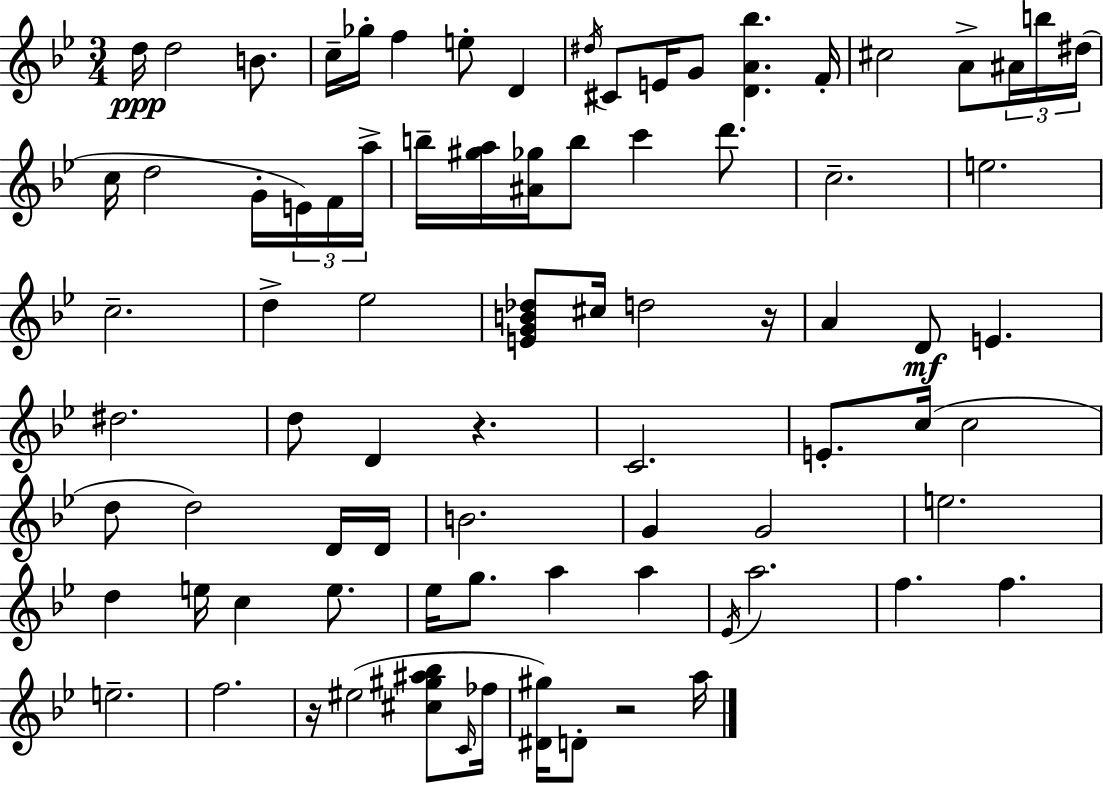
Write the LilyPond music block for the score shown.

{
  \clef treble
  \numericTimeSignature
  \time 3/4
  \key bes \major
  d''16\ppp d''2 b'8. | c''16-- ges''16-. f''4 e''8-. d'4 | \acciaccatura { dis''16 } cis'8 e'16 g'8 <d' a' bes''>4. f'16-. | cis''2 a'8-> \tuplet 3/2 { ais'16 b''16 dis''16( } | \break c''16 d''2 g'16-. \tuplet 3/2 { e'16) f'16 a''16-> } | b''16-- <gis'' a''>16 <ais' ges''>16 b''8 c'''4 d'''8. | c''2.-- | e''2. | \break c''2.-- | d''4-> ees''2 | <e' g' b' des''>8 cis''16 d''2 r16 | a'4 d'8\mf e'4. | \break dis''2. | d''8 d'4 r4. | c'2. | e'8.-. c''16( c''2 | \break d''8 d''2) d'16 d'16 | b'2. | g'4 g'2 | e''2. | \break d''4 e''16 c''4 e''8. | ees''16 g''8. a''4 a''4 | \acciaccatura { ees'16 } a''2. | f''4. f''4. | \break e''2.-- | f''2. | r16 eis''2( <cis'' gis'' ais'' bes''>8 \grace { c'16 } fes''16 | <dis' gis''>16) d'8-. r2 a''16 | \break \bar "|."
}